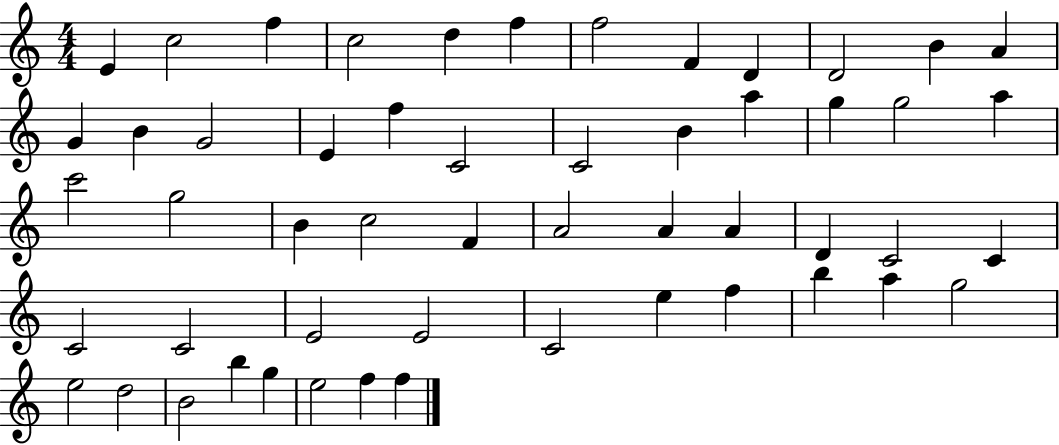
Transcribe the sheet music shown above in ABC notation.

X:1
T:
M:4/4
L:1/8
K:C
E2 c4 f2 | c4 d2 f2 | f4 F2 D2 | D4 B2 A2 |
G2 B2 G4 | E2 f2 C4 | C4 B2 a2 | g2 g4 a2 |
c'4 g4 | B2 c4 F2 | A4 A2 A2 | D2 C4 C2 |
C4 C4 | E4 E4 | C4 e2 f2 | b2 a2 g4 |
e4 d4 | B4 b2 g2 | e4 f2 f2 |]